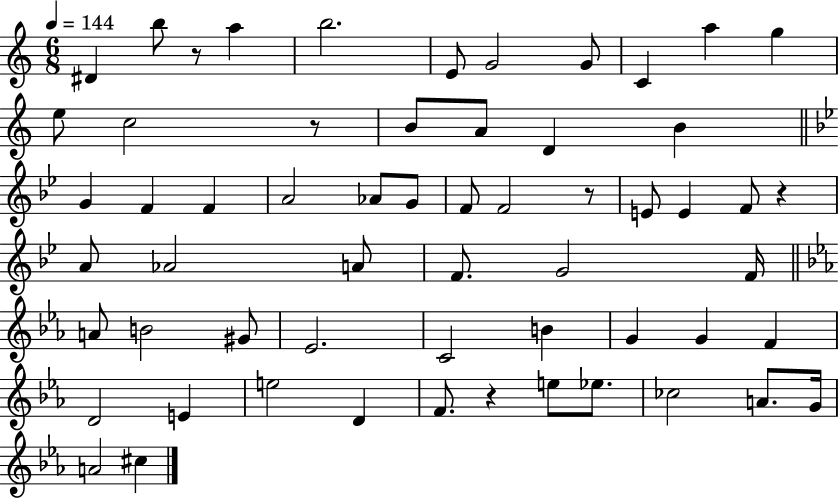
X:1
T:
M:6/8
L:1/8
Q:1/4=144
K:C
^D2 b z a2 | b6 | E G4 G | C2 a2 g2 |
e c4 z | B A D2 B2 ||
K:Bb
G2 F2 F2 | A4 _A G | F F4 z | =E =E2 F z2 |
A _A4 =A | F3/2 G4 F/2 ||
K:Cm
=A =B4 ^G | E6 | C4 =B2 | G2 G2 F2 |
D4 =E2 | =e4 D2 | F3/2 z2 =e _e3/2 | _c4 =A3/2 G/2 |
=A4 ^c2 |]